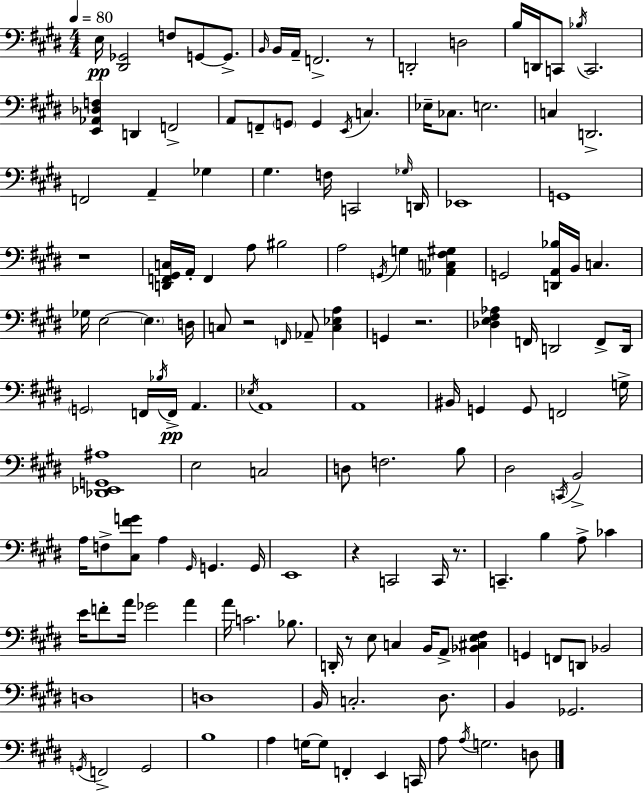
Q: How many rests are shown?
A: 7